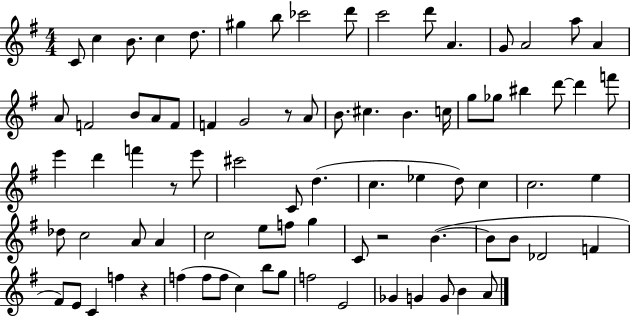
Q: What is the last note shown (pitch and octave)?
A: A4